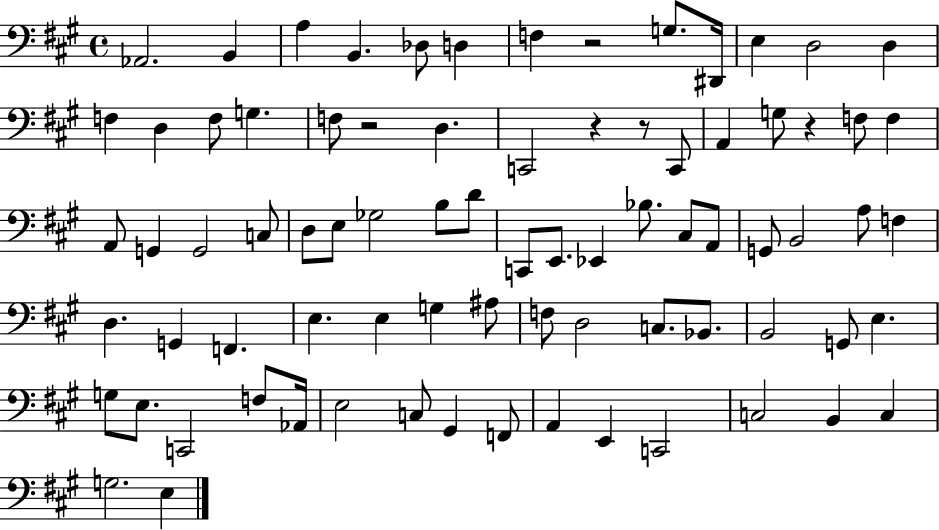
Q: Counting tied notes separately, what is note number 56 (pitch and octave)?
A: G2